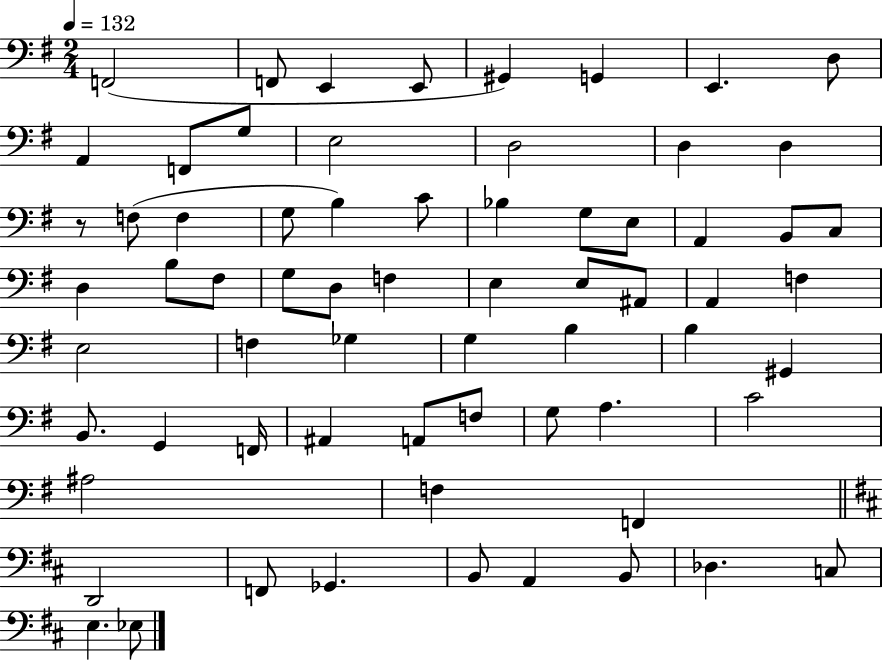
X:1
T:
M:2/4
L:1/8
Q:1/4=132
K:G clef=bass
(=F,,4 | =F,, E,,2 E,, | ^G,,2) =G,,2 | E,,3 D, |
A,,2 =F,, G, | E,4 | D,4 | D,2 D,2 |
z (=F, =F,2 | G, B,2) C | _B,2 G, E, | A,,2 B,, C, |
D,2 B, F, | G, D, =F,2 | E,2 E, ^A,, | A,,2 =F,2 |
E,4 | =F,2 _G,2 | G,2 B,2 | B,2 ^G,,2 |
B,,3/2 G,,2 =F,,/2 | ^A,,2 =A,, =F, | G, A,3 | C4 |
^A,4 | =F,2 =F,,2 ||
K:D clef=bass
D,,4 | =F,, _G,,3 | B,, A,,2 B,, | _D,3 =C, |
E,3 _E, |]